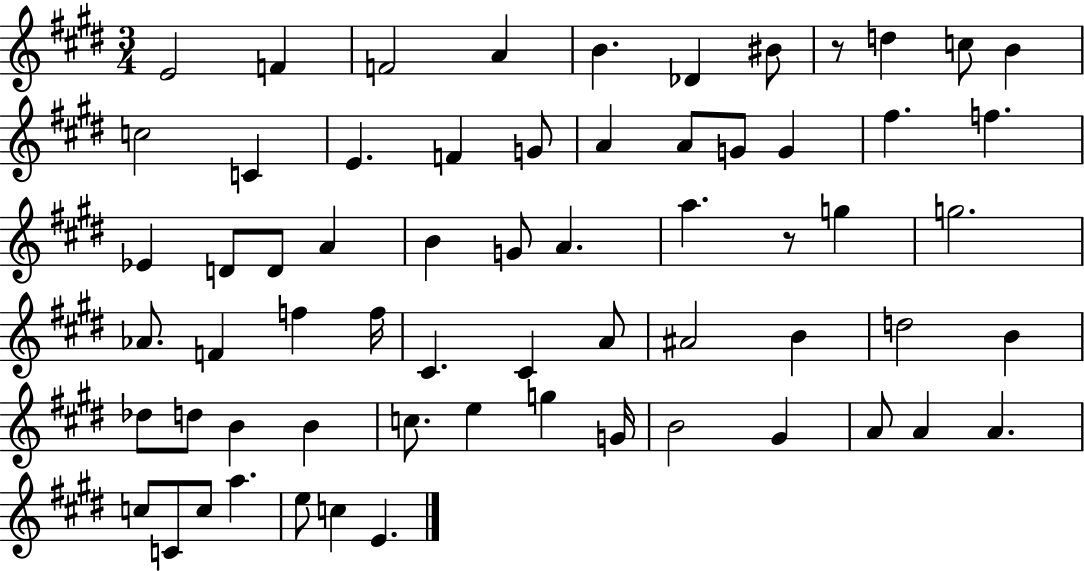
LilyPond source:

{
  \clef treble
  \numericTimeSignature
  \time 3/4
  \key e \major
  e'2 f'4 | f'2 a'4 | b'4. des'4 bis'8 | r8 d''4 c''8 b'4 | \break c''2 c'4 | e'4. f'4 g'8 | a'4 a'8 g'8 g'4 | fis''4. f''4. | \break ees'4 d'8 d'8 a'4 | b'4 g'8 a'4. | a''4. r8 g''4 | g''2. | \break aes'8. f'4 f''4 f''16 | cis'4. cis'4 a'8 | ais'2 b'4 | d''2 b'4 | \break des''8 d''8 b'4 b'4 | c''8. e''4 g''4 g'16 | b'2 gis'4 | a'8 a'4 a'4. | \break c''8 c'8 c''8 a''4. | e''8 c''4 e'4. | \bar "|."
}